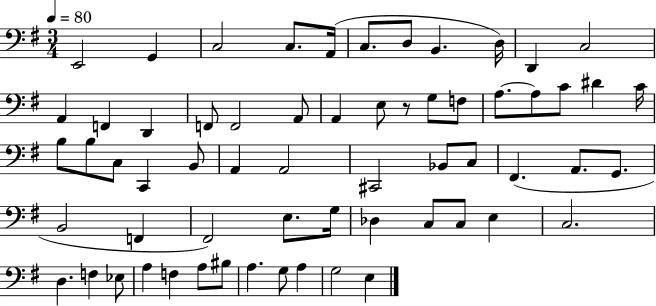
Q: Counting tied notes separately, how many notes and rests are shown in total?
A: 62